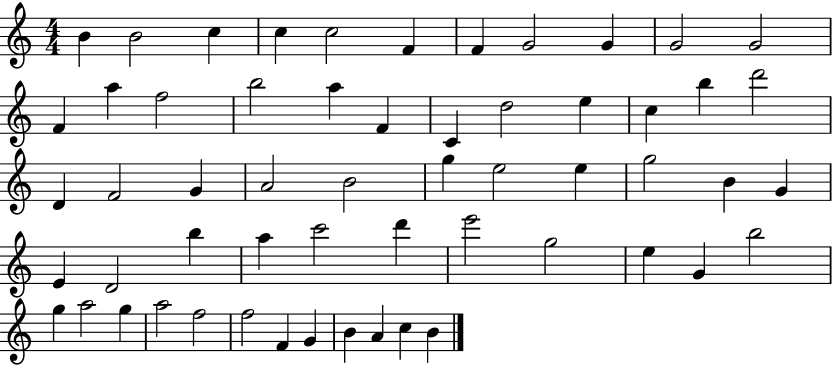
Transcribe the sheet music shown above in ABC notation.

X:1
T:
M:4/4
L:1/8
K:C
B2 B4 c2 | c2 c4 F2 | F2 G4 G2 | G4 G4 |
F2 a2 f4 | b4 a2 F2 | C2 d4 e2 | c2 b2 d'4 |
D2 F4 G2 | A4 B4 | g2 e4 e2 | g4 B2 G2 |
E2 D4 b2 | a2 c'4 d'2 | e'4 g4 | e2 G2 b4 |
g2 a4 g2 | a4 f4 | f4 F2 G2 | B2 A2 c2 B2 |]